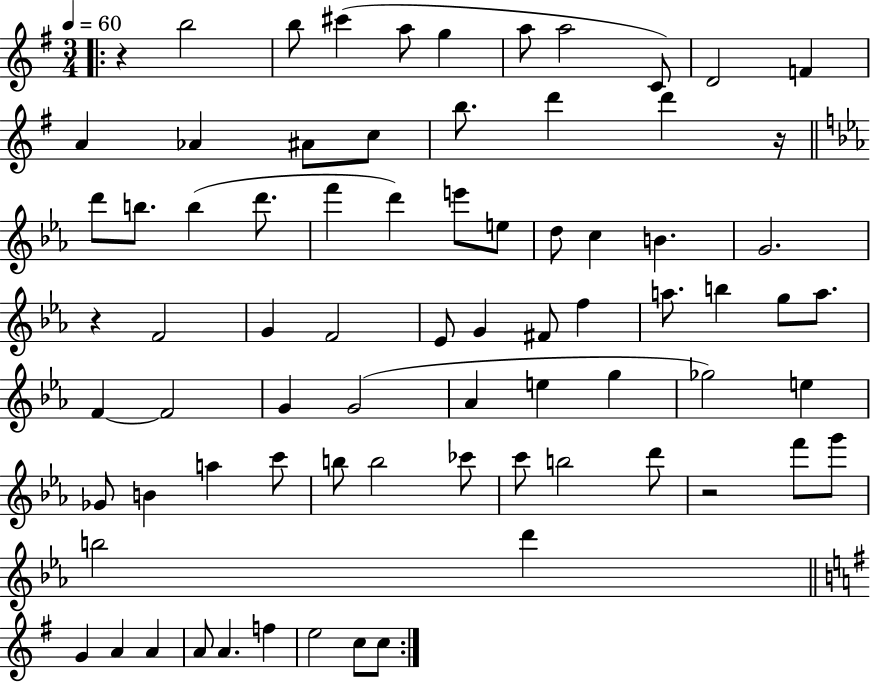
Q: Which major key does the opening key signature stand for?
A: G major